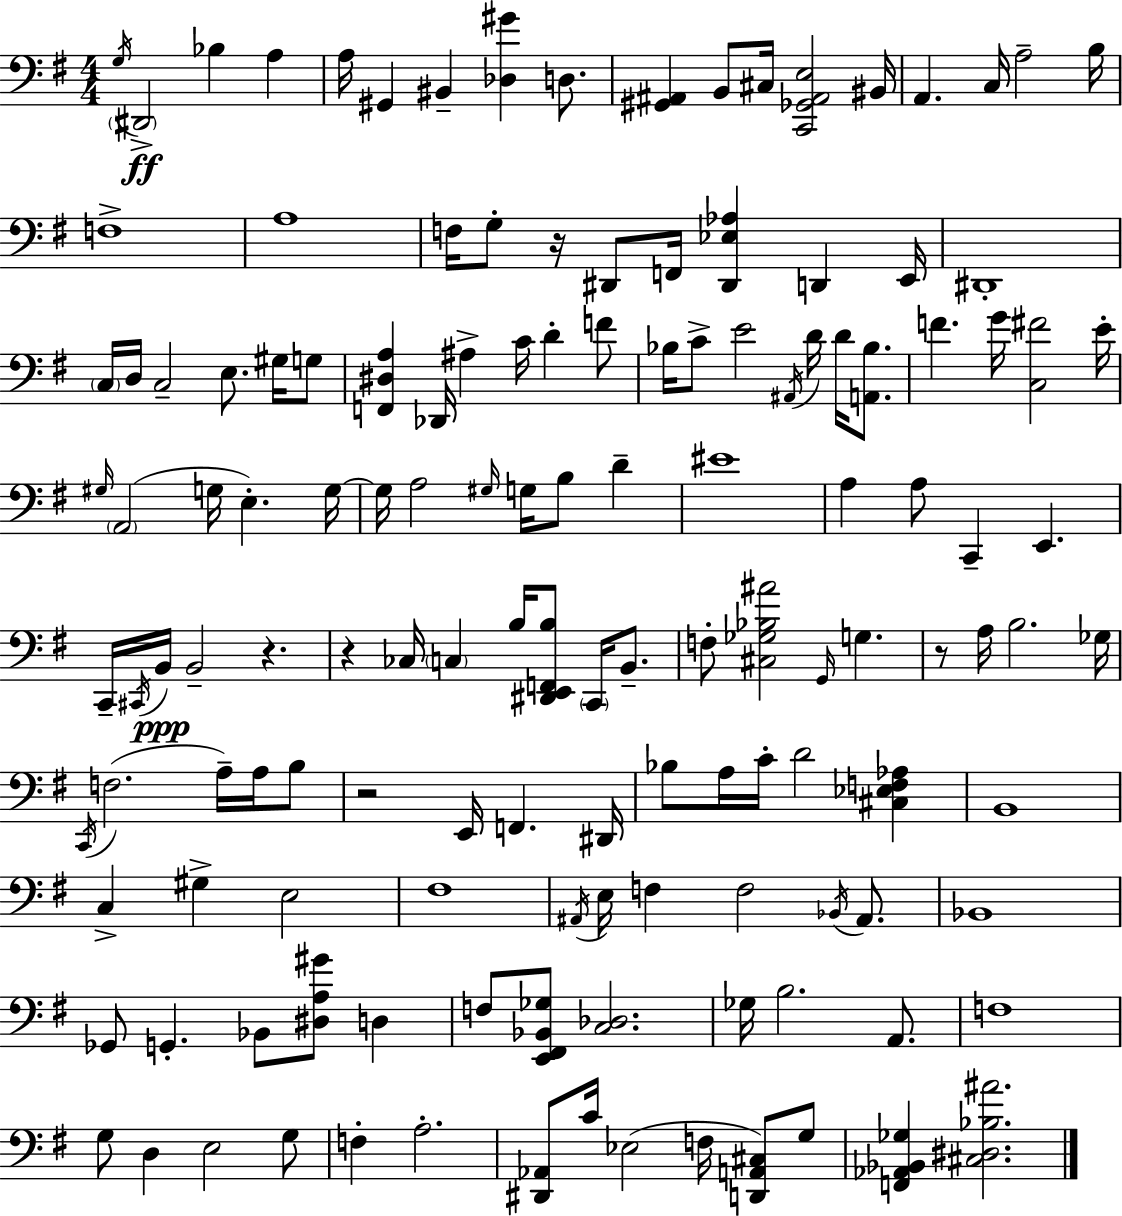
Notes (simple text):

{G3/s} D#2/h Bb3/q A3/q A3/s G#2/q B#2/q [Db3,G#4]/q D3/e. [G#2,A#2]/q B2/e C#3/s [C2,Gb2,A#2,E3]/h B#2/s A2/q. C3/s A3/h B3/s F3/w A3/w F3/s G3/e R/s D#2/e F2/s [D#2,Eb3,Ab3]/q D2/q E2/s D#2/w C3/s D3/s C3/h E3/e. G#3/s G3/e [F2,D#3,A3]/q Db2/s A#3/q C4/s D4/q F4/e Bb3/s C4/e E4/h {A#2/s} D4/s D4/s [A2,Bb3]/e. F4/q. G4/s [C3,F#4]/h E4/s {G#3/s} A2/h G3/s E3/q. G3/s G3/s A3/h {G#3/s} G3/s B3/e D4/q E#4/w A3/q A3/e C2/q E2/q. C2/s {C#2/s} B2/s B2/h R/q. R/q Cb3/s C3/q B3/s [D#2,E2,F2,B3]/e C2/s B2/e. F3/e [C#3,Gb3,Bb3,A#4]/h {G2/s} G3/q. R/e A3/s B3/h. Gb3/s {C2/s} F3/h. A3/s A3/s B3/e R/h E2/s F2/q. D#2/s Bb3/e A3/s C4/s D4/h [C#3,Eb3,F3,Ab3]/q B2/w C3/q G#3/q E3/h F#3/w {A#2/s} E3/s F3/q F3/h {Bb2/s} A#2/e. Bb2/w Gb2/e G2/q. Bb2/e [D#3,A3,G#4]/e D3/q F3/e [E2,F#2,Bb2,Gb3]/e [C3,Db3]/h. Gb3/s B3/h. A2/e. F3/w G3/e D3/q E3/h G3/e F3/q A3/h. [D#2,Ab2]/e C4/s Eb3/h F3/s [D2,A2,C#3]/e G3/e [F2,Ab2,Bb2,Gb3]/q [C#3,D#3,Bb3,A#4]/h.